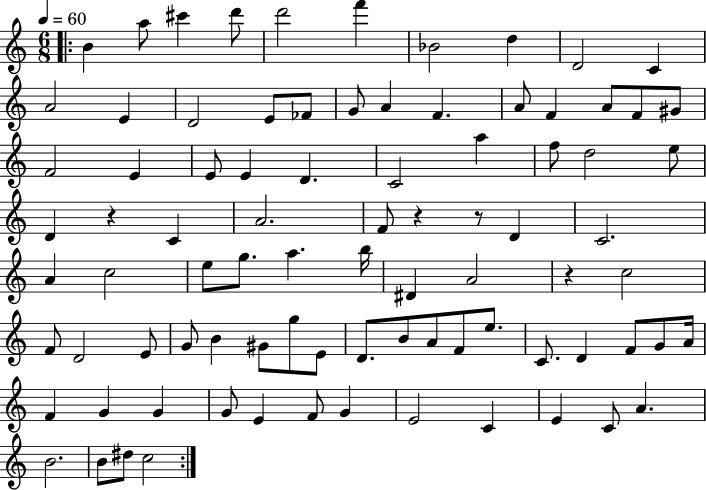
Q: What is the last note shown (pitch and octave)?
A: C5